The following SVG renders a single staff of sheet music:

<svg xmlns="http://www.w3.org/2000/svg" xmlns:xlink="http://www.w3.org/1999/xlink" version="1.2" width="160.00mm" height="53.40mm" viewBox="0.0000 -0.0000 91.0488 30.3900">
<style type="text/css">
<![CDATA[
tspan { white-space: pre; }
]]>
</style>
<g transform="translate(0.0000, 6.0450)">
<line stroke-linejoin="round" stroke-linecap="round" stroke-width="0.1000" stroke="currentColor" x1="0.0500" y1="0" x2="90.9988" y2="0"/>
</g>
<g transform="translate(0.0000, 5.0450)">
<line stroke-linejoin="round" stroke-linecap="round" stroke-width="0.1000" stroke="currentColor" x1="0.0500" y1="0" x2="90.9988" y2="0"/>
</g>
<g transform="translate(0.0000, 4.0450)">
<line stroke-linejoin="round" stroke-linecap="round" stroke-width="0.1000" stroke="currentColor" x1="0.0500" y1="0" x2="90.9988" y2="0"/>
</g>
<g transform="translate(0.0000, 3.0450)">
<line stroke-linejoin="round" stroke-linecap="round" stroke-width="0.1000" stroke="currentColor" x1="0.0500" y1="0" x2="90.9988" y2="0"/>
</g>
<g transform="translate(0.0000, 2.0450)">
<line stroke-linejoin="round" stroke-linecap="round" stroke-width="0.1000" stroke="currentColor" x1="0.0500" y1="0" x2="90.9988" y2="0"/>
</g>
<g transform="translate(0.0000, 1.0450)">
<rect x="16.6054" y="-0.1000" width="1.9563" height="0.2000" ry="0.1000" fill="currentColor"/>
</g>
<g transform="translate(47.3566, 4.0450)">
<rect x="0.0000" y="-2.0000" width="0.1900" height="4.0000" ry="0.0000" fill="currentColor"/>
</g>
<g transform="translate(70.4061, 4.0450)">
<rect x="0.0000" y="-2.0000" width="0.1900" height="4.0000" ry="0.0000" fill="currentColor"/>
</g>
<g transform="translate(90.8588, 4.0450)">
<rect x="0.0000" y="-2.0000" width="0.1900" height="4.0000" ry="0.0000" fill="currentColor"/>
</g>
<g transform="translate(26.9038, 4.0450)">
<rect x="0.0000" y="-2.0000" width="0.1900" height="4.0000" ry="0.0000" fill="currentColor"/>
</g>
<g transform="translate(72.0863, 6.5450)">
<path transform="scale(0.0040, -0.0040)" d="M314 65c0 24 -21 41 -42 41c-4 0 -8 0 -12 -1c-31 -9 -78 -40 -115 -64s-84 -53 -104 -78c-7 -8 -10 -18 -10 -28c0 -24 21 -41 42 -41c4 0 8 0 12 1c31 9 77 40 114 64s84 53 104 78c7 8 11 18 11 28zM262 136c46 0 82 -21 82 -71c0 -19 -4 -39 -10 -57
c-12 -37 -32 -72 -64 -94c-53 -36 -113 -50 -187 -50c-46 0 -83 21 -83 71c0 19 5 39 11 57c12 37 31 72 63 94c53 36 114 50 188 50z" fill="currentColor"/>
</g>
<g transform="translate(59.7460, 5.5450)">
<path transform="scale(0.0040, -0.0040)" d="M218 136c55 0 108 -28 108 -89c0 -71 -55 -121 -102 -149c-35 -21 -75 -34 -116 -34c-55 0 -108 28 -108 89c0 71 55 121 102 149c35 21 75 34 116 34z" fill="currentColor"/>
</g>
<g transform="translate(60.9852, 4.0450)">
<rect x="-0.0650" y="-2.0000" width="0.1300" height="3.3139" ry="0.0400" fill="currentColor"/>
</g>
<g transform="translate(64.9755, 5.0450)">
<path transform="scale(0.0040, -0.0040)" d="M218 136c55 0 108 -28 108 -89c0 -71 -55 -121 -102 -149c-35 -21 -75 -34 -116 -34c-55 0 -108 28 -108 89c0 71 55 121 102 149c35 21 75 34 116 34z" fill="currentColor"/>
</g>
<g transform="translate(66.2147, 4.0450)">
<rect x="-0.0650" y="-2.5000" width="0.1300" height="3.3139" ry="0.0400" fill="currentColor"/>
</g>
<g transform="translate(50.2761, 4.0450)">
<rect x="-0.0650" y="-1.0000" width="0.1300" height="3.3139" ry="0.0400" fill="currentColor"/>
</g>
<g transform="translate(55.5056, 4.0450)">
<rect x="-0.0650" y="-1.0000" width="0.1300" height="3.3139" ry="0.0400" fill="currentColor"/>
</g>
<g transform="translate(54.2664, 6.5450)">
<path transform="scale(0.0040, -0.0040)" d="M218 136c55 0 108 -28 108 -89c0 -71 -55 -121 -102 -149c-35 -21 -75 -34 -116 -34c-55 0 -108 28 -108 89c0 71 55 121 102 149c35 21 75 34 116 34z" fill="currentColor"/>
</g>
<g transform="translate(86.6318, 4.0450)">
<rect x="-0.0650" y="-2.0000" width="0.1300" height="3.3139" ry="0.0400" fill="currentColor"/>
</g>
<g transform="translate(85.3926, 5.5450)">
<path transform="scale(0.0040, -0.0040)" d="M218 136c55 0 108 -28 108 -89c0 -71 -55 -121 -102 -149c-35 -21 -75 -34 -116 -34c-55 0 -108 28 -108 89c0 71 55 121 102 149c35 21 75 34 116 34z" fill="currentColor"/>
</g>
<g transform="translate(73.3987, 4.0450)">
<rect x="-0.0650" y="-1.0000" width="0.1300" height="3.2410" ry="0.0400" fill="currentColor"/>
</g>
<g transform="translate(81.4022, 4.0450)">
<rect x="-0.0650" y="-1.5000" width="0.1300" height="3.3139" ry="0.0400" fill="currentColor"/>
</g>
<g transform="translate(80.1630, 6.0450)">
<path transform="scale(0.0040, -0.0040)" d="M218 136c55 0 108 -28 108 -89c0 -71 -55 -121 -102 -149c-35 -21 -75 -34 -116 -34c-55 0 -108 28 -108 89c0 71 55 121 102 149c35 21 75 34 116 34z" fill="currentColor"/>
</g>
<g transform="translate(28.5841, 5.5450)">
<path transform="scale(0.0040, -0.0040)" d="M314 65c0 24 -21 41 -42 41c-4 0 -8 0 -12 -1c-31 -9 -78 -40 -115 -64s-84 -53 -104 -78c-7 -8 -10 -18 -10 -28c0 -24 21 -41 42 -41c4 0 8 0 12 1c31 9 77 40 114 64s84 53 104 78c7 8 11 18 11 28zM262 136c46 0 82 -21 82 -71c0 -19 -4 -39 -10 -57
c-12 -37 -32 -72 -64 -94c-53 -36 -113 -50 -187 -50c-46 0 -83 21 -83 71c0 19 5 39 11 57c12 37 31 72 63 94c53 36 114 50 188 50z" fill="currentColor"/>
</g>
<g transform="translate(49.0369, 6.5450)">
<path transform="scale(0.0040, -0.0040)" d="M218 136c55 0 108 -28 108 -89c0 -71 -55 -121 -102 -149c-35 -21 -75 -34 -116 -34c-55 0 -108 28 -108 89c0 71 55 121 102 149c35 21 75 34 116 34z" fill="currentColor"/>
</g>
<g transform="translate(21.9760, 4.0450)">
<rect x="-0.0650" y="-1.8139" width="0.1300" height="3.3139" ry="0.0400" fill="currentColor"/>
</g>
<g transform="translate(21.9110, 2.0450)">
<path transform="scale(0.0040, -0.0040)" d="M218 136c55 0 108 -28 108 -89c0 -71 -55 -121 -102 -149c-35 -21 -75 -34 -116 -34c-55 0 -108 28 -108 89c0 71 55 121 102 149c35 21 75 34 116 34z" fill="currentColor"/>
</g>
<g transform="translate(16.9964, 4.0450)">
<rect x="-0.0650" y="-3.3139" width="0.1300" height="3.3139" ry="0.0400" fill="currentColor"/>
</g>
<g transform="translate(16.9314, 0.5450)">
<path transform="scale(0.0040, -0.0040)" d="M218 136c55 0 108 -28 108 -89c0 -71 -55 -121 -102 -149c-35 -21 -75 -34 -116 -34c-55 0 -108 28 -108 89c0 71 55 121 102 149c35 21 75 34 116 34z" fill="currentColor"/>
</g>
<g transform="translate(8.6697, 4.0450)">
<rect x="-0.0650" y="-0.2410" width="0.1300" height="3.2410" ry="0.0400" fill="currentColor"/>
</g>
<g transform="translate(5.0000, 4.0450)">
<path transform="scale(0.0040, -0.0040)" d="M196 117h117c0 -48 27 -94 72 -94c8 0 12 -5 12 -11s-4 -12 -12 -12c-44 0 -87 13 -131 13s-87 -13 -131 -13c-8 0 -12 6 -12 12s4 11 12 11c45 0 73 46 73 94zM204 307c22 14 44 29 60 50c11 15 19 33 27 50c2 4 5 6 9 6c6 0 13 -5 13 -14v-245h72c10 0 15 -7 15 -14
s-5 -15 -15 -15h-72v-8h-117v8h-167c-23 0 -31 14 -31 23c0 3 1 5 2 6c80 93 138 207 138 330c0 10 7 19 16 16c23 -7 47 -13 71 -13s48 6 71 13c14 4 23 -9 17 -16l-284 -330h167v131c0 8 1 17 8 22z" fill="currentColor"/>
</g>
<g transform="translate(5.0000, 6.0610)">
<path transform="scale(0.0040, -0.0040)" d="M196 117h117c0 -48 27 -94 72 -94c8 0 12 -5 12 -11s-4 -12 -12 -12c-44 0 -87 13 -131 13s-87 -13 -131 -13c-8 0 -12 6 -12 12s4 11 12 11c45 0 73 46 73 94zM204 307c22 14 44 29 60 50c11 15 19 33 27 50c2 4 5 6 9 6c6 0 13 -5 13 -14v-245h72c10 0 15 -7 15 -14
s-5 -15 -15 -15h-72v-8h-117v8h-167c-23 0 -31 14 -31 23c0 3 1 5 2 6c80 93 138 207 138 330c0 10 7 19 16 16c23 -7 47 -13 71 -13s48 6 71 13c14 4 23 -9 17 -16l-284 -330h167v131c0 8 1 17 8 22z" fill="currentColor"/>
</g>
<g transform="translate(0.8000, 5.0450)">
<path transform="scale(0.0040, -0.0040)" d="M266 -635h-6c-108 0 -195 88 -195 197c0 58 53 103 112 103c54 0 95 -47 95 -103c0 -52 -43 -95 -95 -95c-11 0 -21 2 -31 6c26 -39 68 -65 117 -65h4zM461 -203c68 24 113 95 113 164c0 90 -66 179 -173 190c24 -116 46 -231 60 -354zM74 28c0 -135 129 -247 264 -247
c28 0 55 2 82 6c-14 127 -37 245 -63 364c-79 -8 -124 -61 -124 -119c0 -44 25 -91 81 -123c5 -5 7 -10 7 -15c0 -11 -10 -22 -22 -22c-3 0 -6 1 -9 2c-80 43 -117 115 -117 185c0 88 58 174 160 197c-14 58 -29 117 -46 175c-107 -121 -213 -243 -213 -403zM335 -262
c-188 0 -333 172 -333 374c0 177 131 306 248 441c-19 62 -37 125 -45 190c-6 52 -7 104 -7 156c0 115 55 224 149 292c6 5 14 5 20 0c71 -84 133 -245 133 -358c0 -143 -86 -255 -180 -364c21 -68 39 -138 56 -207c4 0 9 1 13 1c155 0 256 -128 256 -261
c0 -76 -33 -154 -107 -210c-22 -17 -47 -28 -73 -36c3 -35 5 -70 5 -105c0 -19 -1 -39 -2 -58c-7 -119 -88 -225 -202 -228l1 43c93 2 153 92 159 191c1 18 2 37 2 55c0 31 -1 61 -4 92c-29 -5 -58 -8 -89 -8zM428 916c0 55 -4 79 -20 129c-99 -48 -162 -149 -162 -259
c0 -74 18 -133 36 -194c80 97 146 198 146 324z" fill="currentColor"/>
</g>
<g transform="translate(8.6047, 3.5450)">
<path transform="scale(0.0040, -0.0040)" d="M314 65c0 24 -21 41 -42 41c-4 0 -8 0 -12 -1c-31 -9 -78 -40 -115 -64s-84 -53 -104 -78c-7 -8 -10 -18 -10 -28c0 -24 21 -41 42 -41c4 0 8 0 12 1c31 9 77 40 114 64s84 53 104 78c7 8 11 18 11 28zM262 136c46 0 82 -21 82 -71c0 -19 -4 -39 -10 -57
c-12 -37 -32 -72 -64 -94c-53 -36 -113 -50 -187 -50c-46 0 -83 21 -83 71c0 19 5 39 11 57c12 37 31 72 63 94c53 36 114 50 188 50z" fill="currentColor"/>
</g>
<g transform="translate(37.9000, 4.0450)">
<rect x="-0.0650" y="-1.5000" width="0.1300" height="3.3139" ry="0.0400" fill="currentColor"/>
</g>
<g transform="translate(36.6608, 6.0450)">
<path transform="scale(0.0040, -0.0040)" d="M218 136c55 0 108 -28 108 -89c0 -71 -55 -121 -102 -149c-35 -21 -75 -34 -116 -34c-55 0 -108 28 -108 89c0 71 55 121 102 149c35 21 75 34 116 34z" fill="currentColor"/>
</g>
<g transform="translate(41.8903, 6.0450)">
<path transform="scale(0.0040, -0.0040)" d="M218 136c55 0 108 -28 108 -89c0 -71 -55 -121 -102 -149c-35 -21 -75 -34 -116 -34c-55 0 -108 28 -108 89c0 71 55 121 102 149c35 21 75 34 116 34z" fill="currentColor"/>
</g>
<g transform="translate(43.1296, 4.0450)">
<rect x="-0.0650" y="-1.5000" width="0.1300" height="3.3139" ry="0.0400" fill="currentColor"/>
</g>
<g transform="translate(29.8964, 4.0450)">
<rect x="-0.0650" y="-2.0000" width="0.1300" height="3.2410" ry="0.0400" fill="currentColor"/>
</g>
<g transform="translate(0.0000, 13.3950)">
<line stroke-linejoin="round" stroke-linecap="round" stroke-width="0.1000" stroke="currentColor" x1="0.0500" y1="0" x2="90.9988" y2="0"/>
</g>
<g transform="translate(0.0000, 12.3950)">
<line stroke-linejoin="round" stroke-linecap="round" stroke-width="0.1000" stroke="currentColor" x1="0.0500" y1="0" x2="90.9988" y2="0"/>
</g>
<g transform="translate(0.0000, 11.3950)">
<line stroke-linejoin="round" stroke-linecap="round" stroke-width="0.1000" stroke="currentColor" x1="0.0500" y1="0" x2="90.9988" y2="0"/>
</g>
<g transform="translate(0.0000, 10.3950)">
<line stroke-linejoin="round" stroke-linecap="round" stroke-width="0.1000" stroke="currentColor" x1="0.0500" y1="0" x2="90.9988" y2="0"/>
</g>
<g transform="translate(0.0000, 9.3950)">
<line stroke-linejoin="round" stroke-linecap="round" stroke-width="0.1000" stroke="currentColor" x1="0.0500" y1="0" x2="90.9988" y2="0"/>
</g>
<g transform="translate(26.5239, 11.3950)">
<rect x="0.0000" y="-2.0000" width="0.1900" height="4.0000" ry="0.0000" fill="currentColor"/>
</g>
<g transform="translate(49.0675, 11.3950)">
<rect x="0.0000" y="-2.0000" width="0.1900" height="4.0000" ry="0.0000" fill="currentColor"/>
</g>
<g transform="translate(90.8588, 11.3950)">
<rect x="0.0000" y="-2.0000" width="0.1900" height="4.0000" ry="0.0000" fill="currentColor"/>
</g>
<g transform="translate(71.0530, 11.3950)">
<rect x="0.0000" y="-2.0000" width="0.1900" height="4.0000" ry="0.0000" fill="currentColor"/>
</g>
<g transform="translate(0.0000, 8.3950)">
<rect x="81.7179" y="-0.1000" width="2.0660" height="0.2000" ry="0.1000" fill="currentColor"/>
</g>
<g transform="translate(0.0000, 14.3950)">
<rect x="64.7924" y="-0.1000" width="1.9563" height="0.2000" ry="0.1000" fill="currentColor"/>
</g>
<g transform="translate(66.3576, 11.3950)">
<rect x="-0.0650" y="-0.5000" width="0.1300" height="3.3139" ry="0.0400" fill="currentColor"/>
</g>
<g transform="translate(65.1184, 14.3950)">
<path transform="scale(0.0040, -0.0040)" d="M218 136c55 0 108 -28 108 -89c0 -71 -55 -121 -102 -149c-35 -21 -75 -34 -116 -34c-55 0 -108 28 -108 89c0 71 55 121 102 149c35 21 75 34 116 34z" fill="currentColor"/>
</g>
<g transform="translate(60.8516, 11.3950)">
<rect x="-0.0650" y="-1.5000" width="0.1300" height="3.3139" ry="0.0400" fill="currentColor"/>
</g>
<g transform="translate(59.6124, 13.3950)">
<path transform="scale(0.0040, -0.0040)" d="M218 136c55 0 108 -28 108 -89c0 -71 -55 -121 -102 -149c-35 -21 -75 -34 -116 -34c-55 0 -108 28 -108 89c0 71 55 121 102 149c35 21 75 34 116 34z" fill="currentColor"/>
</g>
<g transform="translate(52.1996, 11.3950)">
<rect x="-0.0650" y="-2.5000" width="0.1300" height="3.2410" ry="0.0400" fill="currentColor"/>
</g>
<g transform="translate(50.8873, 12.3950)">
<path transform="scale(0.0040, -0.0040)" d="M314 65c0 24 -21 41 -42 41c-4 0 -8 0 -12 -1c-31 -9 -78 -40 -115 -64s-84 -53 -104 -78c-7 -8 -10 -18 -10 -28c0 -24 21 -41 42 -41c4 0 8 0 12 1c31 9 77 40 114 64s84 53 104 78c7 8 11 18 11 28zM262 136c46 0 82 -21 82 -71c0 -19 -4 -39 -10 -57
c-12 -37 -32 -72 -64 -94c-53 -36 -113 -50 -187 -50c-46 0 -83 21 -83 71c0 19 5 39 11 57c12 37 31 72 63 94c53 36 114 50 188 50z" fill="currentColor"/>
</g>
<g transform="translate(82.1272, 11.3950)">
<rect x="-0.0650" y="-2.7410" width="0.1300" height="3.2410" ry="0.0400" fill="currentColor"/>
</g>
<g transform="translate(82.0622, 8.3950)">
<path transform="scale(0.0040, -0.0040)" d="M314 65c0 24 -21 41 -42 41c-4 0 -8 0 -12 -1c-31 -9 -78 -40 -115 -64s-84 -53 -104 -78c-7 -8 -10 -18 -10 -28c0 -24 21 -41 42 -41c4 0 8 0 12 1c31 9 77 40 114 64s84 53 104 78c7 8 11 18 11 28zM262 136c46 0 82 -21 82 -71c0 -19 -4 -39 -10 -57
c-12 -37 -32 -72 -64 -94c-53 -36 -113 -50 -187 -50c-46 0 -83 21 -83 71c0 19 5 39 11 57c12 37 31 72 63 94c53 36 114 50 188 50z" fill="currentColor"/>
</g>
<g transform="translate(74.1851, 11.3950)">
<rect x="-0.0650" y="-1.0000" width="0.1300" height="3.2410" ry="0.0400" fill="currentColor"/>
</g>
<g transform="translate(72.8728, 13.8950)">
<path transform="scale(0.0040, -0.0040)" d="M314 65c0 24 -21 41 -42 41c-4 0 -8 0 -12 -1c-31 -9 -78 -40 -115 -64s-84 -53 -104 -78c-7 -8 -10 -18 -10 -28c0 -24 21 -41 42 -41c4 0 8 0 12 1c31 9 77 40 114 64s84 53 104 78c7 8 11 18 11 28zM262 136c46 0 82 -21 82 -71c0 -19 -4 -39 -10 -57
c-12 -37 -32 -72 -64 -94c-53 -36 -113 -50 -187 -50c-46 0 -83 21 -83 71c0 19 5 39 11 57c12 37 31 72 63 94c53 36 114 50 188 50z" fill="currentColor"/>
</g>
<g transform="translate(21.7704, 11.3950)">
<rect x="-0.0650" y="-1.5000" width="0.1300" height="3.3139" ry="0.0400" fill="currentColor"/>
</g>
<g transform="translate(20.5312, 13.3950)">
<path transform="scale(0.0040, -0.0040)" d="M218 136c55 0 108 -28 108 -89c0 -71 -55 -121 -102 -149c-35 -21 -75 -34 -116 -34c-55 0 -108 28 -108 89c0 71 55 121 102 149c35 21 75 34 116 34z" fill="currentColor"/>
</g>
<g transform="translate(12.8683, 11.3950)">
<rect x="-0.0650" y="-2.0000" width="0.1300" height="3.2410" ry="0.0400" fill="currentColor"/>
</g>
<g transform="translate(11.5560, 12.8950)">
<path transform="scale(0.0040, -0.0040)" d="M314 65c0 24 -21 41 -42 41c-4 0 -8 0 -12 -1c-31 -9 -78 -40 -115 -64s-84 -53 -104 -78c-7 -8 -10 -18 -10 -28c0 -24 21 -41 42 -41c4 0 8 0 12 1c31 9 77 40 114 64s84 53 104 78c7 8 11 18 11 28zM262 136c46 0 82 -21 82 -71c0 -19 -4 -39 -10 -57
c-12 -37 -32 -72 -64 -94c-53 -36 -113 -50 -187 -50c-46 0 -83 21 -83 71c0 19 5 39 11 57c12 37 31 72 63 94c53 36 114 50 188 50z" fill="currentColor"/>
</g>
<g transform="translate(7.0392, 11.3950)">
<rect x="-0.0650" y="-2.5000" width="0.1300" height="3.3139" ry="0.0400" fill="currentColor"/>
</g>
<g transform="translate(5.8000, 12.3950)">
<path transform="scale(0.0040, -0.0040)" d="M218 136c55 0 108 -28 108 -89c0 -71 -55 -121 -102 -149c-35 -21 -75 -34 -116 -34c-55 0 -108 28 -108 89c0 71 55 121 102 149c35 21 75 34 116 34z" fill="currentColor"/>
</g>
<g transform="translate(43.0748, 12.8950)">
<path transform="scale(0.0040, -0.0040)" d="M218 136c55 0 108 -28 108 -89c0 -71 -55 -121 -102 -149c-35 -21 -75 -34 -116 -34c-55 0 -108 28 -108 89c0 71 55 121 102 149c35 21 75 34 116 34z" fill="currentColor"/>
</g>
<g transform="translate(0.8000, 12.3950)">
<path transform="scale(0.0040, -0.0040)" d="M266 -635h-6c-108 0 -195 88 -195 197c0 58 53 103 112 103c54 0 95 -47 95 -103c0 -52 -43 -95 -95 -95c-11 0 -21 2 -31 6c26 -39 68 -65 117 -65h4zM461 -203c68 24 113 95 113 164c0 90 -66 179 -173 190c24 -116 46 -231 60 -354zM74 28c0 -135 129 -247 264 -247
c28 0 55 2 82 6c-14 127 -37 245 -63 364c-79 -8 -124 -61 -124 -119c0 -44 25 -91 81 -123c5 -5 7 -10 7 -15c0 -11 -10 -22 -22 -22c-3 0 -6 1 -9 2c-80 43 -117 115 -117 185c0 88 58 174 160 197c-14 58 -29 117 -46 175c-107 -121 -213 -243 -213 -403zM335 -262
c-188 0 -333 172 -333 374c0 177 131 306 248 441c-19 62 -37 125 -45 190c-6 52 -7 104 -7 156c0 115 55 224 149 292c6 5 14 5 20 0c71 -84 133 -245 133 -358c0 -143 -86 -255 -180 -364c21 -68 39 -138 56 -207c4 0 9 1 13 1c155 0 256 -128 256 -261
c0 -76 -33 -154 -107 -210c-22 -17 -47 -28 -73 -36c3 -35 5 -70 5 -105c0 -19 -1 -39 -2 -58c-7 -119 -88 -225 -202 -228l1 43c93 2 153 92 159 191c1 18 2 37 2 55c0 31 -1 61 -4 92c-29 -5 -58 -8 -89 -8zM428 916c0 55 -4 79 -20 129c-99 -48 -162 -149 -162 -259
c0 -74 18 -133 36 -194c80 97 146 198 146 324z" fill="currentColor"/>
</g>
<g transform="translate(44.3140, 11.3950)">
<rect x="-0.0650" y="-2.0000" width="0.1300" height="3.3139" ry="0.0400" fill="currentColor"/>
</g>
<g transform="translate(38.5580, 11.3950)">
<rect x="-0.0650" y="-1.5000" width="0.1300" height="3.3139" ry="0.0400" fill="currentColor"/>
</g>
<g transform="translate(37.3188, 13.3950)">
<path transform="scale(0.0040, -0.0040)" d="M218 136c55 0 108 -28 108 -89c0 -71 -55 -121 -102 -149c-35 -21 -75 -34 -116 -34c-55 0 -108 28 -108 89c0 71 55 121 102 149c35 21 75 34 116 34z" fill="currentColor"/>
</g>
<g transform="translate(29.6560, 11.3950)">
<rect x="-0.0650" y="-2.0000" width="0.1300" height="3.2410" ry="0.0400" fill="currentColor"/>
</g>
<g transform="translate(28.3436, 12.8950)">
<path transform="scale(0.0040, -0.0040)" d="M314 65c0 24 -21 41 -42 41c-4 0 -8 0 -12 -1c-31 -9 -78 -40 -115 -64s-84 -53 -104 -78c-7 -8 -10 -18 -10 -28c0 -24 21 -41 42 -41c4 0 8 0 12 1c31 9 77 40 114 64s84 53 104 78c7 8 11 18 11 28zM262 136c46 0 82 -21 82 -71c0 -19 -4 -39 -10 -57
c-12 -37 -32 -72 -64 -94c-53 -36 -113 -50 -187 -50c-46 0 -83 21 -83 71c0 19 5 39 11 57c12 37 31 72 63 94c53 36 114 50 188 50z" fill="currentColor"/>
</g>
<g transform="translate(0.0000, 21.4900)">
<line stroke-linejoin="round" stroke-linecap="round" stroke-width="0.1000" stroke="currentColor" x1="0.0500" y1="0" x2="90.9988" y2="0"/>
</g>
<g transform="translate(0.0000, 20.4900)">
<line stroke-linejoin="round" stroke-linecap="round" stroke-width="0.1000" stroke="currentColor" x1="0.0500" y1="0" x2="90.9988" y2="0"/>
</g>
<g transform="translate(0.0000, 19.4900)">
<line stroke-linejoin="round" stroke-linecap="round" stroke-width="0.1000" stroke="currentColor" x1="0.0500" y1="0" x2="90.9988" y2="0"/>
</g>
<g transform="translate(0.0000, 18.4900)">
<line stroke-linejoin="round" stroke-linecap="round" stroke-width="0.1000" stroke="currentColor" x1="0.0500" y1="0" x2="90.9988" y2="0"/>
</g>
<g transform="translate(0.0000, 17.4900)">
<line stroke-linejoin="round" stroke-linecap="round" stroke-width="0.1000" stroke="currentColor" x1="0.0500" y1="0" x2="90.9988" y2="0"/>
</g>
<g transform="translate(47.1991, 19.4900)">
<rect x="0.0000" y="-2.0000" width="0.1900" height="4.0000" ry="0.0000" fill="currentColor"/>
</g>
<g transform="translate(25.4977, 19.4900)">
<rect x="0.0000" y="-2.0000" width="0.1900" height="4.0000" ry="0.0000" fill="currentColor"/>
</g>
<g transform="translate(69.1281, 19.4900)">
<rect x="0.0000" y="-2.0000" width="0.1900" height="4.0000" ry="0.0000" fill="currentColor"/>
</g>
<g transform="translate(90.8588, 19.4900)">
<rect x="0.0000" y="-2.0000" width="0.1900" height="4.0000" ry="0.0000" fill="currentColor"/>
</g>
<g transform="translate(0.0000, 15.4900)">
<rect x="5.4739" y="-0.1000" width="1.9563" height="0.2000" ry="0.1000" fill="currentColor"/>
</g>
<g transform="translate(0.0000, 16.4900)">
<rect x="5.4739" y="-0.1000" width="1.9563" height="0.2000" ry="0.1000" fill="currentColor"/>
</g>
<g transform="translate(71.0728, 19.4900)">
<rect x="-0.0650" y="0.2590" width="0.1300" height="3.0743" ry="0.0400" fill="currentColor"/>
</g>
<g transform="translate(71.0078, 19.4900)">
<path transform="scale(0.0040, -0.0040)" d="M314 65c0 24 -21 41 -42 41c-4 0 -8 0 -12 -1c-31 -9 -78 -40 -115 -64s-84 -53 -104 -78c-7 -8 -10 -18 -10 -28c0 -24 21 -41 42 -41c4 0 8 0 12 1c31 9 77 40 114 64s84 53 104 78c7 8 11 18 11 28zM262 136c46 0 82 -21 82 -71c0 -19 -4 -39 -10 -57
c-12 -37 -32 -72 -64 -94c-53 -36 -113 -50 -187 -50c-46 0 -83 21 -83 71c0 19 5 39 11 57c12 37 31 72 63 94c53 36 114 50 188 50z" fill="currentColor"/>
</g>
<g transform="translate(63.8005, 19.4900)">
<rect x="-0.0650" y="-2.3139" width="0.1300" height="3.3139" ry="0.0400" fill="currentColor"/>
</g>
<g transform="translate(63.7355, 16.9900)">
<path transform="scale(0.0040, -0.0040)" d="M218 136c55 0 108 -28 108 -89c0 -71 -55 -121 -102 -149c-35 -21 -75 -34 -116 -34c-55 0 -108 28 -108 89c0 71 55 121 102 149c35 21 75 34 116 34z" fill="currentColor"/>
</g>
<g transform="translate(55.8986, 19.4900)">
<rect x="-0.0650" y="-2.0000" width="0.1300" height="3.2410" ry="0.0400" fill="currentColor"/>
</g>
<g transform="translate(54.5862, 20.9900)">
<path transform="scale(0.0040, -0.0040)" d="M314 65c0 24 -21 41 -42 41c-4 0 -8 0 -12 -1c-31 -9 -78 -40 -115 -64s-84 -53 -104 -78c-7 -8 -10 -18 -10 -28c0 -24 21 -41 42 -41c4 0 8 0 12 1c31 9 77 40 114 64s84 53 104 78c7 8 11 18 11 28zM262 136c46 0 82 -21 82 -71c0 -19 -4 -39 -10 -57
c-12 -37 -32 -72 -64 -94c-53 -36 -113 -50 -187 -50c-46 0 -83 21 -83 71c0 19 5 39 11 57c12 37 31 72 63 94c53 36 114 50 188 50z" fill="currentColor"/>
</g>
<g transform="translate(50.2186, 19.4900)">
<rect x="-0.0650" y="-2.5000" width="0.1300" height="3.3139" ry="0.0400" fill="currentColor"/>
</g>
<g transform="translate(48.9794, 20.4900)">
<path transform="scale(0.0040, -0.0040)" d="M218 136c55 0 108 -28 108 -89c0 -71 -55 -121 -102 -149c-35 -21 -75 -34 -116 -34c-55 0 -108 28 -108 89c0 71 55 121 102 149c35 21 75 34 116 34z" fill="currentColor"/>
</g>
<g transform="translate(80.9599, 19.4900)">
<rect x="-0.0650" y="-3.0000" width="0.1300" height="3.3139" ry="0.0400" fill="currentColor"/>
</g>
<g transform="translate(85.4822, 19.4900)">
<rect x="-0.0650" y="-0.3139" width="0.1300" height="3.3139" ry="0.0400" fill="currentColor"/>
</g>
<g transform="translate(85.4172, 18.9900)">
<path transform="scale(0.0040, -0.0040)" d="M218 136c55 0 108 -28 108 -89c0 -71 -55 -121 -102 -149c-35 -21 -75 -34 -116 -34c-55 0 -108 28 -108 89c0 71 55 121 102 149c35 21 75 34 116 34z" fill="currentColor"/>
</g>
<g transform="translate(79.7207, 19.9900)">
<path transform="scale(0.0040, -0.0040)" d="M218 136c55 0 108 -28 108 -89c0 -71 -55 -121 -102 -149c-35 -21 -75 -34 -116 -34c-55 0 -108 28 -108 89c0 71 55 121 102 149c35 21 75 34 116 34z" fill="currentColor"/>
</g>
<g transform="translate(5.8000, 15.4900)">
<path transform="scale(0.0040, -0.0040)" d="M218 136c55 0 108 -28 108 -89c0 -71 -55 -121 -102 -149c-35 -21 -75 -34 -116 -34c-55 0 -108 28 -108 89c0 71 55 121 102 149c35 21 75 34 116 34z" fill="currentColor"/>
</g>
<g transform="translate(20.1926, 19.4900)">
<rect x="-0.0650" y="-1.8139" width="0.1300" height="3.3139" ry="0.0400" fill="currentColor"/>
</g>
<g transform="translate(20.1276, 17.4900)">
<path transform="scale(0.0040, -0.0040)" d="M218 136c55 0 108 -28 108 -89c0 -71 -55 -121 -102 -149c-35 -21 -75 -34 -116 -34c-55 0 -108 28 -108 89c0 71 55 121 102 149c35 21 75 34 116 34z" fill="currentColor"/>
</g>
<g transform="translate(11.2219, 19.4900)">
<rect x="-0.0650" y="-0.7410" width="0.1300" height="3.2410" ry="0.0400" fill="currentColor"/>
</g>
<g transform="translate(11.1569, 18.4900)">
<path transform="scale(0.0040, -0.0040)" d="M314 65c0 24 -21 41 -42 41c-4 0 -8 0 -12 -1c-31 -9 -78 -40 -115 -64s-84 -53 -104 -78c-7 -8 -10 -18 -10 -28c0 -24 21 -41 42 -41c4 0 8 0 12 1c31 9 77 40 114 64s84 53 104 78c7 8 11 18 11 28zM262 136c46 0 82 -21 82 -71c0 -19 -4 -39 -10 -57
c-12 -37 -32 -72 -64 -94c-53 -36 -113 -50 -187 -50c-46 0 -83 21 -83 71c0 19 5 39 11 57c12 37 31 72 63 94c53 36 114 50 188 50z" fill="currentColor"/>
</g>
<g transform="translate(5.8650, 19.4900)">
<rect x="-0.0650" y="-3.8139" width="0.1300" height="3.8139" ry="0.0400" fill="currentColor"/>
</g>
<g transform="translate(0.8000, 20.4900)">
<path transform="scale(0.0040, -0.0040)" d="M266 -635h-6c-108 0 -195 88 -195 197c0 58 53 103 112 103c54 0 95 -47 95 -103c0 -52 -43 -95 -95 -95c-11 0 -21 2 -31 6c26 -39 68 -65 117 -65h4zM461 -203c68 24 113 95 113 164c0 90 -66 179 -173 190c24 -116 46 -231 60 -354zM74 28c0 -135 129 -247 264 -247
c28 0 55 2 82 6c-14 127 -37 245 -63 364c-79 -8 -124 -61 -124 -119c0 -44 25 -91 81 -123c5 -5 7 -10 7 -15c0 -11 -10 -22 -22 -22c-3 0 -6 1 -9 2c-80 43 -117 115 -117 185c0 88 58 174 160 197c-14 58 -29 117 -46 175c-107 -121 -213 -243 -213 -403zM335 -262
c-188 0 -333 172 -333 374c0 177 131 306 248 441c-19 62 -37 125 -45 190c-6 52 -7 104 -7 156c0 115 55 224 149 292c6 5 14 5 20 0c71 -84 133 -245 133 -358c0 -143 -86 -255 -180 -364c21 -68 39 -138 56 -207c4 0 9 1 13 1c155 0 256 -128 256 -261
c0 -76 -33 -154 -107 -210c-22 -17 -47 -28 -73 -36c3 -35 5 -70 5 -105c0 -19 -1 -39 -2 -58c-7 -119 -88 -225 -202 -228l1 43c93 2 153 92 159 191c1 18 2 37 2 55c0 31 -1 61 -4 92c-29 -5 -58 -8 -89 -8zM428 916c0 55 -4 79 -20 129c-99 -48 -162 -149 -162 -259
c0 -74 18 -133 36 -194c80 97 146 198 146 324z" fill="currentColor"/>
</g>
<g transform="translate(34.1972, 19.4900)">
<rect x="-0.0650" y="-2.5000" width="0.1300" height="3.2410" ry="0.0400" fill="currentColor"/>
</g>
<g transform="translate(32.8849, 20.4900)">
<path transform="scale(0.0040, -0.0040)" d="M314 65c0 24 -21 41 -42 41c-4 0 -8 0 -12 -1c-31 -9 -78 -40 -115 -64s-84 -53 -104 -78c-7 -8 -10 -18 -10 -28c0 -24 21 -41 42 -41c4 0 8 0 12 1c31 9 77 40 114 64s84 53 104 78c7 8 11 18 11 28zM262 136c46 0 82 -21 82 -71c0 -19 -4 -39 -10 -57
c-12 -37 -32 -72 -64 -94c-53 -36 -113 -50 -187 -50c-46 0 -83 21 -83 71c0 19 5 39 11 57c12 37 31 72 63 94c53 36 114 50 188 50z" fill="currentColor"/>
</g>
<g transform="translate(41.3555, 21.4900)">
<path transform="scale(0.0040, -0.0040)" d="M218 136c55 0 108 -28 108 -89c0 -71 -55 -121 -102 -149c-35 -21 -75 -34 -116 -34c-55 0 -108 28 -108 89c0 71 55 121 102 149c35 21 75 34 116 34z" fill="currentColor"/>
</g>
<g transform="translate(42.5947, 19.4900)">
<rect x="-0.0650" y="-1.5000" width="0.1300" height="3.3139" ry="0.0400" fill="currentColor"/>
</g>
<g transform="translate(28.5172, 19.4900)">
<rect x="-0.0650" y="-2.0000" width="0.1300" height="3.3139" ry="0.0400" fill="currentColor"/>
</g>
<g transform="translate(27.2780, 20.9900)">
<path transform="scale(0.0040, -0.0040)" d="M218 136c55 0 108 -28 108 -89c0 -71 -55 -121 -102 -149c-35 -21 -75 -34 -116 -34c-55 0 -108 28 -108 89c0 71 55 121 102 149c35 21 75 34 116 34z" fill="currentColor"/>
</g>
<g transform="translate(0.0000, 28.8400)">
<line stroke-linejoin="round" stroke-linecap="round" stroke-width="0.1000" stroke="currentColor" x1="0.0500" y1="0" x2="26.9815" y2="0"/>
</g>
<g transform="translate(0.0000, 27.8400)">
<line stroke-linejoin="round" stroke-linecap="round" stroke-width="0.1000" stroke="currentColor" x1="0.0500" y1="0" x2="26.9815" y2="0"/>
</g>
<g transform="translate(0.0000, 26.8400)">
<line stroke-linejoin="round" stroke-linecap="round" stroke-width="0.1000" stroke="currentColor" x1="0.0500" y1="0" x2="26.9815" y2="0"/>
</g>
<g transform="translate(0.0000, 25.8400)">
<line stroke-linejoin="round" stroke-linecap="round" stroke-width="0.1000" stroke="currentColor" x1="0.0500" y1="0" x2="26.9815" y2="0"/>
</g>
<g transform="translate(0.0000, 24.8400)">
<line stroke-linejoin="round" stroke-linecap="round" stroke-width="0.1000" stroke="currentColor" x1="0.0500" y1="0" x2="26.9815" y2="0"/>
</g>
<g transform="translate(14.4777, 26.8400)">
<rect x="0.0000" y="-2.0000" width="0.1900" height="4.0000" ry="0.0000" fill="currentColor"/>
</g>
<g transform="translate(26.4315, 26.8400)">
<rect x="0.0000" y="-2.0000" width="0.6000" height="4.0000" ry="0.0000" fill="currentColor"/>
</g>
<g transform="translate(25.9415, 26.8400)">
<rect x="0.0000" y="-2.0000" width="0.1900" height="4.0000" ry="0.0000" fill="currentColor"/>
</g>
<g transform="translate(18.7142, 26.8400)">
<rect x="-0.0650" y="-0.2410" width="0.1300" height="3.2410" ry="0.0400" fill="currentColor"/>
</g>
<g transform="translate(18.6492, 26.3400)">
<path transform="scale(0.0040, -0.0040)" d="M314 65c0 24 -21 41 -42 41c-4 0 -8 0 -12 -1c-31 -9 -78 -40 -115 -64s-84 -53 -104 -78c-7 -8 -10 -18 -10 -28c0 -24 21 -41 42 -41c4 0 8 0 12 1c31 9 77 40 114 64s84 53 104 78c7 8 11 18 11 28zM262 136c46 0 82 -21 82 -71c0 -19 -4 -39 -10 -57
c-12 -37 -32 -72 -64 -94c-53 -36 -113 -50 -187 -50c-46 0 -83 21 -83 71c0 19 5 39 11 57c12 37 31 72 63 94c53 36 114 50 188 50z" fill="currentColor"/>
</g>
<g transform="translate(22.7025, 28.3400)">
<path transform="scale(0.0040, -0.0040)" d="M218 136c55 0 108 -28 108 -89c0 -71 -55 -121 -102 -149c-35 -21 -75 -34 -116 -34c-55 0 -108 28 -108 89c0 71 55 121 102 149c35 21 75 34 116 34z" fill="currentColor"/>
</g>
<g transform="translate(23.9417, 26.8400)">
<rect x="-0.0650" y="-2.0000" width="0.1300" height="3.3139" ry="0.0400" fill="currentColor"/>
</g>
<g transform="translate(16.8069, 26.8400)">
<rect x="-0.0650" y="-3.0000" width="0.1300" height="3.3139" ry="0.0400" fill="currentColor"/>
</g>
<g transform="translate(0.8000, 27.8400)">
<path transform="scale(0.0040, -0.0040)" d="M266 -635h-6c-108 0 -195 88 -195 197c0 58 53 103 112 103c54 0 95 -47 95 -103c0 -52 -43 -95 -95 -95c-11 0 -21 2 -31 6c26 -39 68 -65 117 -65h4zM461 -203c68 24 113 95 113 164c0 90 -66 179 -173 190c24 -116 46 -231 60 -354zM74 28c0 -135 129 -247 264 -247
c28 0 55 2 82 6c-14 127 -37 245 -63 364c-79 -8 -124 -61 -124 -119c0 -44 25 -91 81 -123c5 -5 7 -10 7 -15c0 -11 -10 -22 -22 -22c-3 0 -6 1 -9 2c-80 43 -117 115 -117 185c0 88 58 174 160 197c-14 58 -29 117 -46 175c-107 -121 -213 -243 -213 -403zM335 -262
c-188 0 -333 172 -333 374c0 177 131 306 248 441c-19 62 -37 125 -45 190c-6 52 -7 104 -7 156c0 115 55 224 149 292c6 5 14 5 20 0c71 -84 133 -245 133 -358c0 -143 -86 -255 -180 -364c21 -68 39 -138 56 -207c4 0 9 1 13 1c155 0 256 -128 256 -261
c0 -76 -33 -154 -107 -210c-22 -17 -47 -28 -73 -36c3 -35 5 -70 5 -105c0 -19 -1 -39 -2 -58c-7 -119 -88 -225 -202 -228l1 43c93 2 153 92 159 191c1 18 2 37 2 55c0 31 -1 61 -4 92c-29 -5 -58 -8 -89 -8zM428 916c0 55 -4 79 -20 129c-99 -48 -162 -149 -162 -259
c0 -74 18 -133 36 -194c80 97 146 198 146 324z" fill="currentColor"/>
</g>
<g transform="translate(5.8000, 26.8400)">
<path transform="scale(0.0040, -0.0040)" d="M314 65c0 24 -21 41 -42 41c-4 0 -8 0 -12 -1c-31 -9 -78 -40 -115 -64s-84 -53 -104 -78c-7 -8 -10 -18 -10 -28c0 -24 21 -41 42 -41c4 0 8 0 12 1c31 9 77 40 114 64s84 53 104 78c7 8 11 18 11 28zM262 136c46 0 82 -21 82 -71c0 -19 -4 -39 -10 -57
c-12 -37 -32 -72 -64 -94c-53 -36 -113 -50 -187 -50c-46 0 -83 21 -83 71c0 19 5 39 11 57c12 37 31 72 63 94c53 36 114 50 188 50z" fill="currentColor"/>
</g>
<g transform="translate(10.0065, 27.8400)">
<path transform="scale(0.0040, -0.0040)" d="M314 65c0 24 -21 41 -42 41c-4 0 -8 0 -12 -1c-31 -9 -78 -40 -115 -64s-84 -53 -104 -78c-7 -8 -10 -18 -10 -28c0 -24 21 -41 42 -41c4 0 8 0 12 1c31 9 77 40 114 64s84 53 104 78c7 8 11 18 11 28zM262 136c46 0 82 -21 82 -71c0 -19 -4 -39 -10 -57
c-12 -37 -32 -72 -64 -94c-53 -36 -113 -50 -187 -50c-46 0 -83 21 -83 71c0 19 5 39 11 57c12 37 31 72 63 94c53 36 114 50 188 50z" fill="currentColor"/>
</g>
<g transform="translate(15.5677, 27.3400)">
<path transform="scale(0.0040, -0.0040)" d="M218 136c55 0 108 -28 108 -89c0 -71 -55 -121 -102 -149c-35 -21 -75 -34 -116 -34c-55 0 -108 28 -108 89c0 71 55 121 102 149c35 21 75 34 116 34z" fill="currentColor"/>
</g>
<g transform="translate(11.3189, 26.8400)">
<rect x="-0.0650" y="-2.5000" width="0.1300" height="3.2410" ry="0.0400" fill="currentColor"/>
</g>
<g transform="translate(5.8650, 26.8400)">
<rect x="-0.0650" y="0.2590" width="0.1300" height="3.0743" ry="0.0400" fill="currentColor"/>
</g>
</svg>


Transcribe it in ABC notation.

X:1
T:
M:4/4
L:1/8
K:C
c4 b2 f2 | F4 E2 E2 | D2 D2 F2 G2 | D4 E2 F2 |
G2 F4 E2 | F4 E2 F2 | G4 E2 C2 | D4 a4 |
c'2 d4 f2 | F2 G4 E2 | G2 F4 g2 | B4 A2 c2 |
B4 G4 | A2 c4 F2 |]